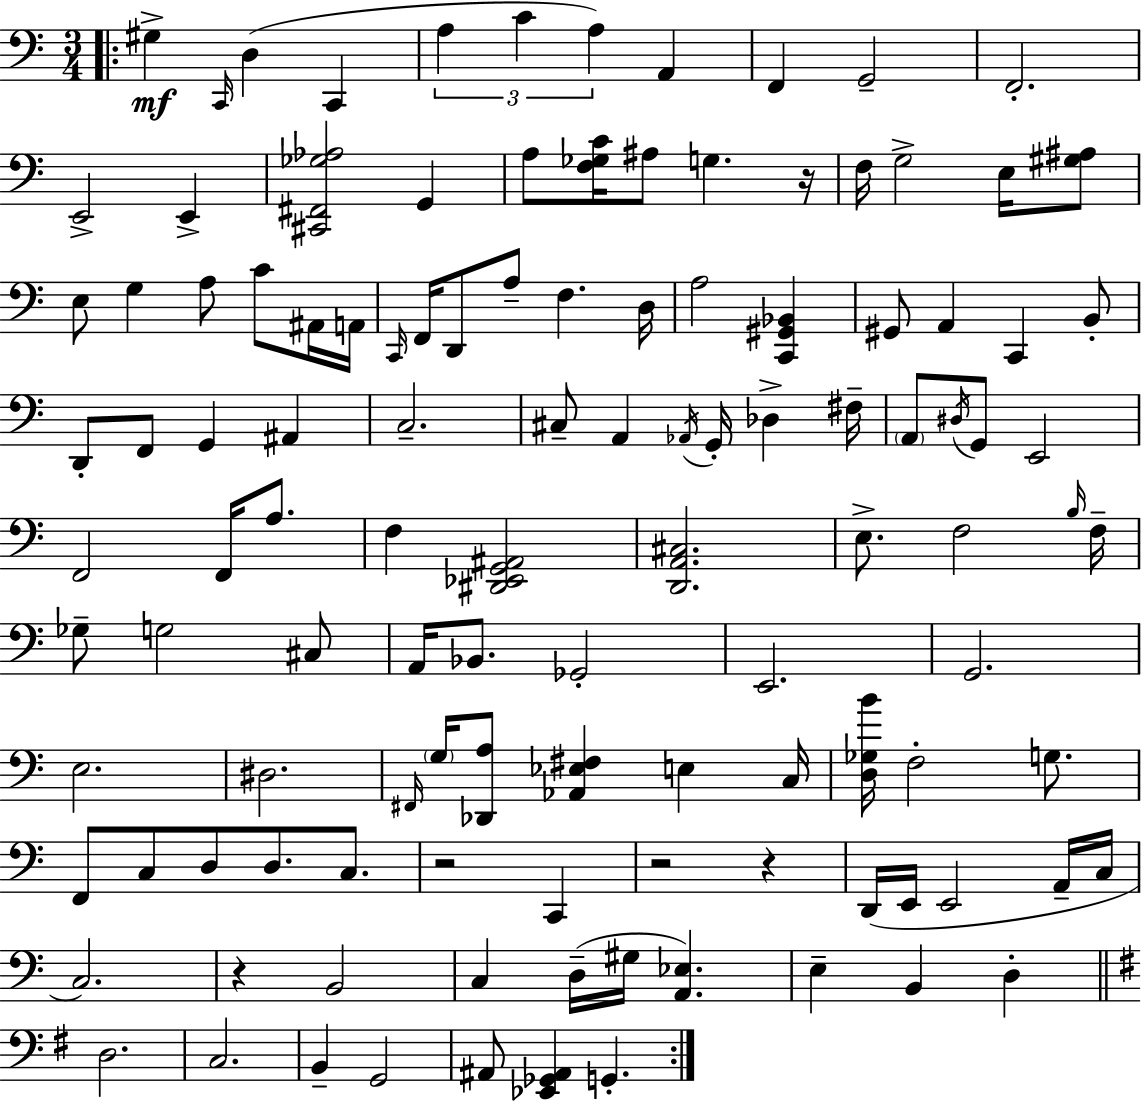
{
  \clef bass
  \numericTimeSignature
  \time 3/4
  \key a \minor
  \repeat volta 2 { \bar ".|:" gis4->\mf \grace { c,16 } d4( c,4 | \tuplet 3/2 { a4 c'4 a4) } a,4 | f,4 g,2-- | f,2.-. | \break e,2-> e,4-> | <cis, fis, ges aes>2 g,4 | a8 <f ges c'>16 ais8 g4. r16 | f16 g2-> e16 <gis ais>8 | \break e8 g4 a8 c'8 ais,16 a,16 | \grace { c,16 } f,16 d,8 a8-- f4. d16 | a2 <c, gis, bes,>4 | gis,8 a,4 c,4 b,8-. | \break d,8-. f,8 g,4 ais,4 | c2.-- | cis8-- a,4 \acciaccatura { aes,16 } g,16-. des4-> fis16-- | \parenthesize a,8 \acciaccatura { dis16 } g,8 e,2 | \break f,2 f,16 a8. | f4 <dis, ees, g, ais,>2 | <d, a, cis>2. | e8.-> f2 \grace { b16 } f16-- | \break ges8-- g2 cis8 | a,16 bes,8. ges,2-. | e,2. | g,2. | \break e2. | dis2. | \grace { fis,16 } \parenthesize g16 <des, a>8 <aes, ees fis>4 e4 c16 | <d ges b'>16 f2-. g8. | \break f,8 c8 d8 d8. c8. | r2 c,4 | r2 r4 | d,16( e,16 e,2 a,16-- c16 | \break c2.) | r4 b,2 | c4 d16--( gis16 <a, ees>4.) | e4-- b,4 d4-. | \break \bar "||" \break \key g \major d2. | c2. | b,4-- g,2 | ais,8 <ees, ges, ais,>4 g,4.-. | \break }
}